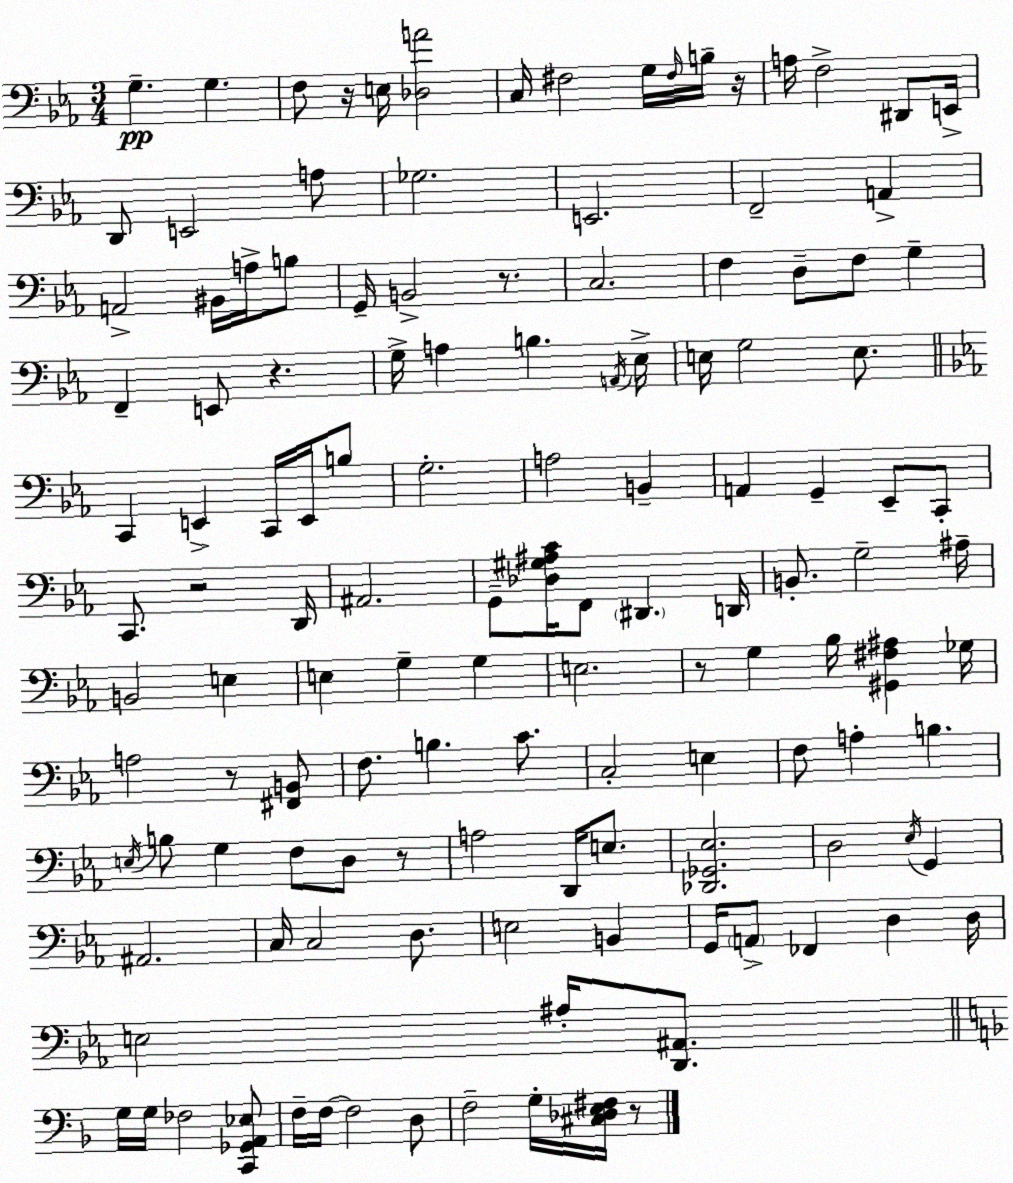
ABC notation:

X:1
T:
M:3/4
L:1/8
K:Cm clef=bass
!pp!!tenuto!G,3 G,3 | F, z/2 =E,/2 [_D,=A]4 | C,/2 ^F,4 G,/2 {^F,/2} !tenuto!=B,/2 z/2 | =A,/2 !accent!F,4 ^D,, !accent!=E,,/2 |
D,, =E,,4 =A, | _G,6 | =E,,6 | !tenuto!F,,4 !accent!=A,,2 |
!accent!=A,,4 ^B,,/2 !accent!=A,/2 =B, | !tenuto!G,,/2 !accent!=B,,4 z3/2 | C,6 | F,2 !tenuto!D, F, !tenuto!G,2 |
!tenuto!F,,2 =E,, z3 | !accent!G,/2 =A,2 =B,3 {/=A,,/2} !accent!E,/2 | =E,/2 G,4 =E,3/2 ||
K:Eb clef=bass
C,,2 !accent!=E,,2 C,,/2 =E,,/2 =B, | .G,6 | =A,4 !tenuto!=B,,2 | =A,,2 !tenuto!G,,2 !tenuto!E,, .C,, |
C,,3/2 z4 D,,/2 | ^A,,6 | !tenuto!G,, [_D,^G,^A,C]/2 F,, ^D,,3 =D,,/2 | .=B,,3/2 !tenuto!G,4 !tenuto!^A,/2 |
=B,,4 =E,2 | =E,2 !tenuto!G,2 G,2 | =E,6 | z G,2 B,/2 [^G,,^F,^A,]2 _G,/2 |
=A,4 z [^F,,=B,,] | F,3/2 =B,3 C3/2 | .C,4 =E,2 | F, .=A,2 =B,3 |
{/=E,/2} =B, G,2 F, D, z | =A,4 D,,/2 =E,3/2 | [_D,,_G,,E,]6 | D,4 {/E,/2} G,,2 |
^A,,6 | C,/2 C,4 D,3/2 | =E,4 =B,,2 | G,,/2 !accent!=A,, _F,,2 D,2 D,/2 |
=E,4 .^A,/2 [D,,^A,,]3/2 ||
K:Dm clef=bass
G,/2 G,/2 _F,4 [C,,_G,,A,,_E,] | !tenuto!F,/2 F,/2- F,4 D, | !tenuto!F,4 .G,/2 [^C,_D,E,^F,]/2 z |]